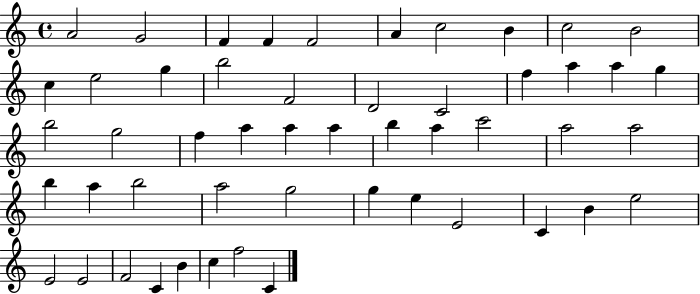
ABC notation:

X:1
T:
M:C
L:1/8
K:C
A4 G4 | F2 F2 F4 | A2 c4 B2 | c4 B4 |
c2 e4 g2 | b4 F4 | D4 C4 | f2 a2 a2 g2 |
b4 g4 | f2 a2 a2 a2 | b2 a2 c'4 | a4 a4 |
b2 a2 b4 | a4 g4 | g2 e2 E4 | C2 B2 e4 |
E4 E4 | F4 C2 B2 | c2 f4 C2 |]